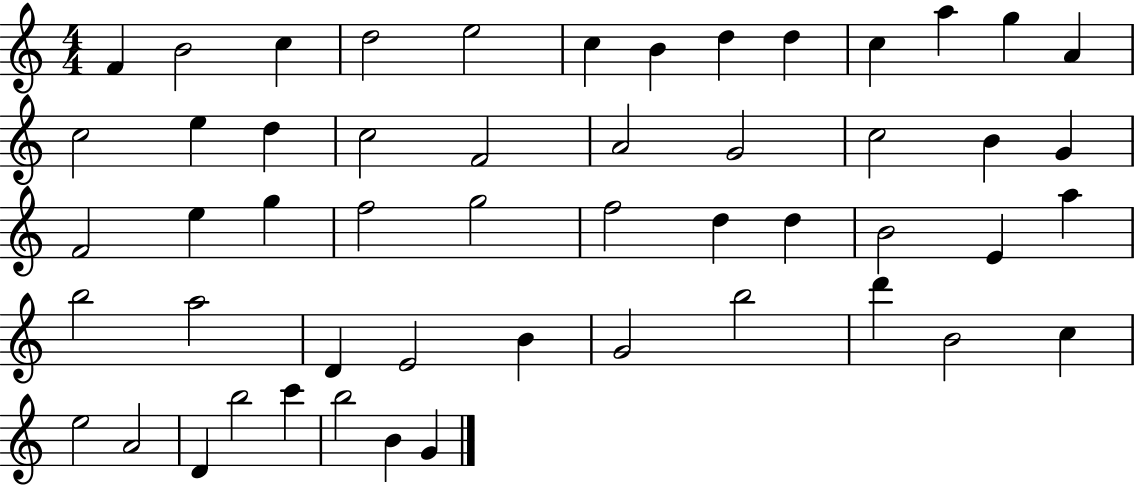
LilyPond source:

{
  \clef treble
  \numericTimeSignature
  \time 4/4
  \key c \major
  f'4 b'2 c''4 | d''2 e''2 | c''4 b'4 d''4 d''4 | c''4 a''4 g''4 a'4 | \break c''2 e''4 d''4 | c''2 f'2 | a'2 g'2 | c''2 b'4 g'4 | \break f'2 e''4 g''4 | f''2 g''2 | f''2 d''4 d''4 | b'2 e'4 a''4 | \break b''2 a''2 | d'4 e'2 b'4 | g'2 b''2 | d'''4 b'2 c''4 | \break e''2 a'2 | d'4 b''2 c'''4 | b''2 b'4 g'4 | \bar "|."
}